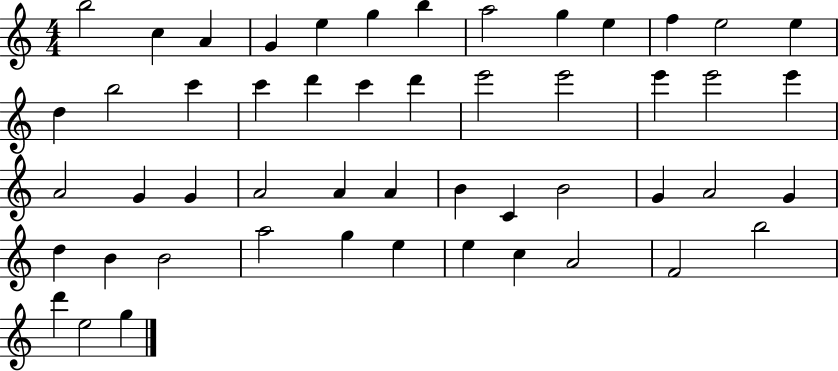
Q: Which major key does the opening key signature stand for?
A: C major